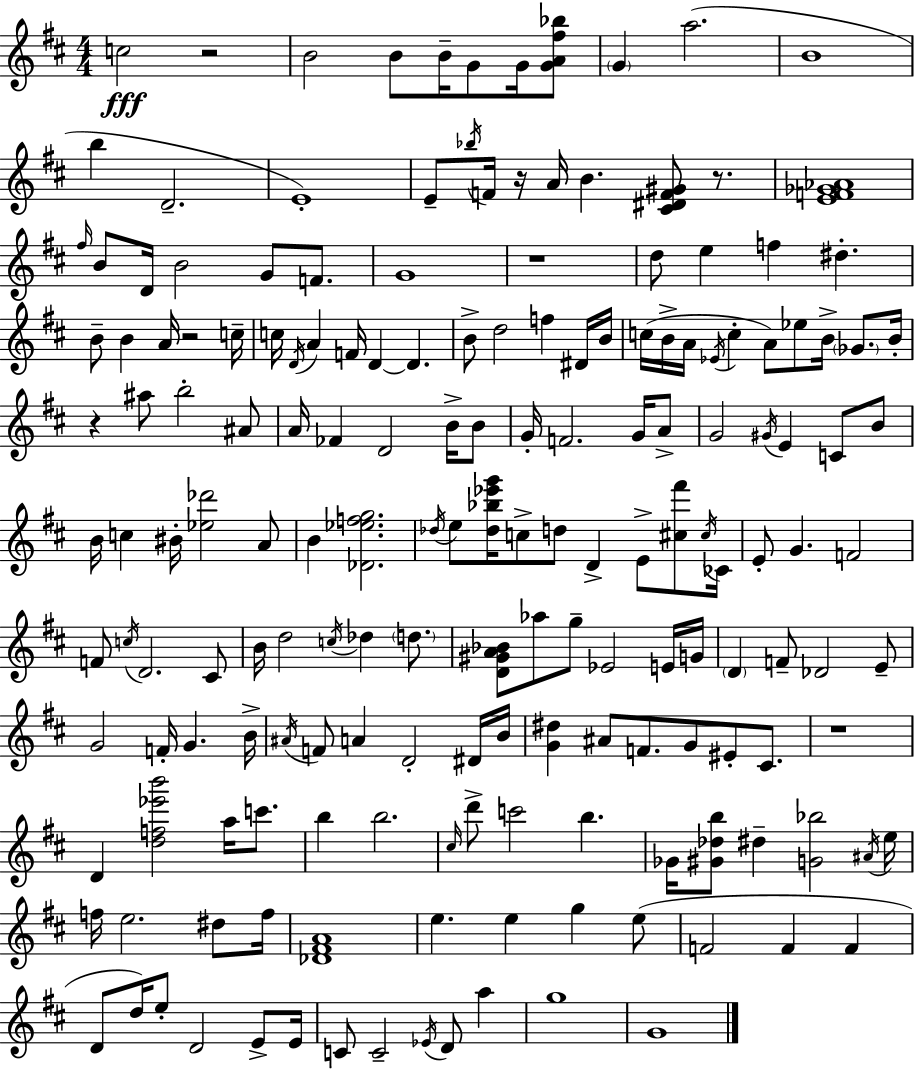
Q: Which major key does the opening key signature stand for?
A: D major